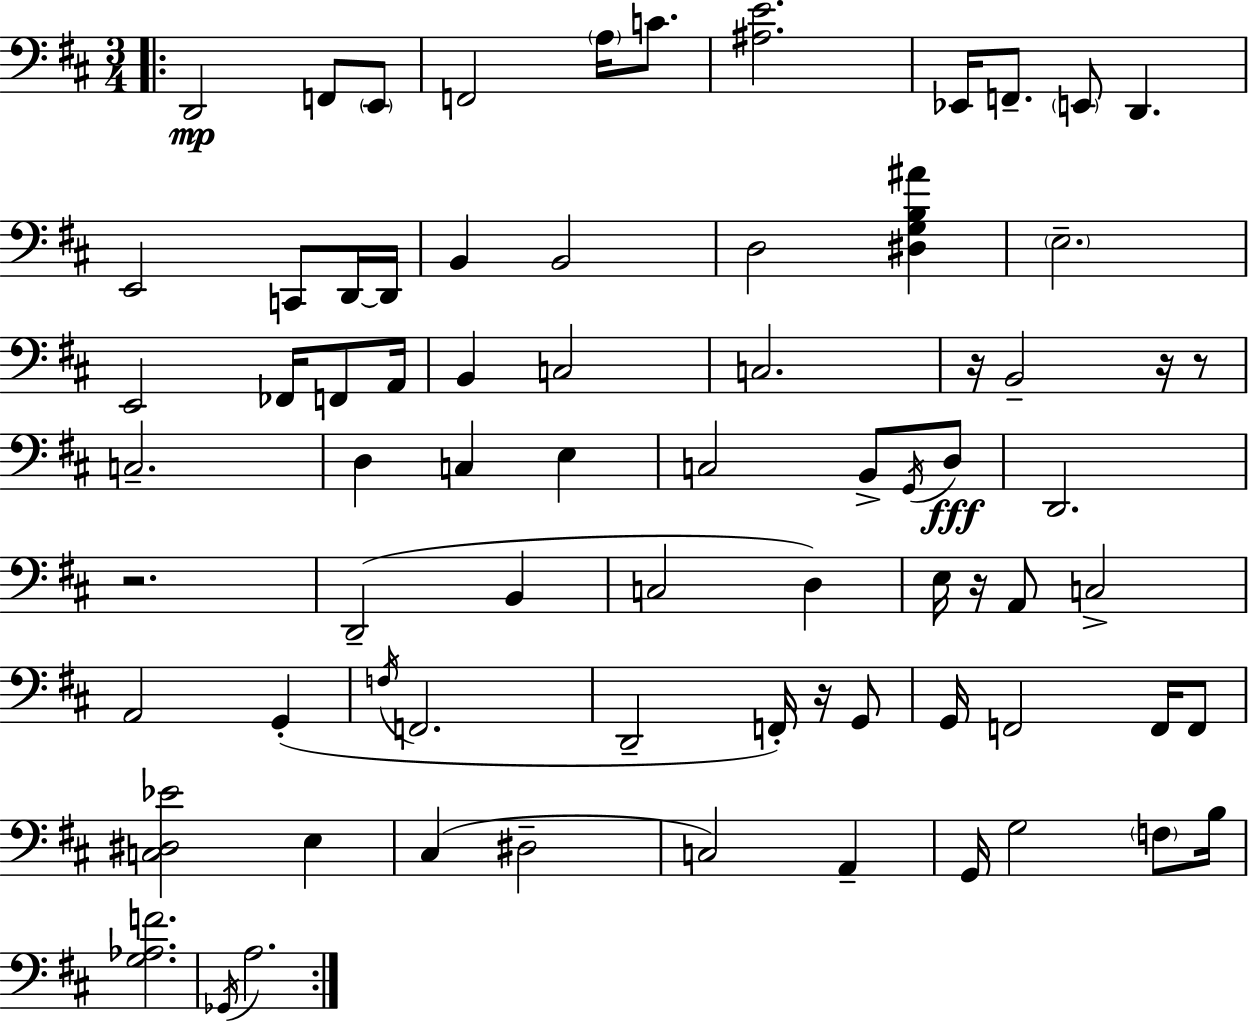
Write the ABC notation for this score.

X:1
T:
M:3/4
L:1/8
K:D clef=bass
|: !mp!D,,4 =F,, E,, | =F,,4 A,/2 =C3/2 | [^A,E]6 | _E,,/2 !tenuto!=F,,3/2 =E,, D,,3 |
E,,4 =C,, D,,/2- D,,/2 | B,,2 B,,4 | D,4 [^D,G,B,^A]2 | !tenuto!E,6 |
E,,4 _F,,/2 =F,, A,,/2 | B,,2 =C,4 | =C,6 | z/2 !tenuto!B,,4 z/2 z |
!tenuto!=C,6 | D,2 =C,2 E,2 | =C,4 !accent!B,, {/G,,/2} !fff!D, | D,,6 |
z6 | (!tenuto!D,,4 B,,2 | =C,4 D,2) | E,/2 z/2 A,, !accent!=C,4 |
A,,4 (.G,,2 | {/=F,/2} =F,,6 | !tenuto!D,,4 .=F,,/2) z/2 G,, | G,,/2 =F,,4 =F,,/2 =F,, |
[=C,^D,_E]4 =E,2 | (C,2 !tenuto!^D,4 | =C,4) !tenuto!A,,2 | G,,/2 G,4 =F, B,/2 |
[G,_A,=F]6 | {/_G,,/2} A,6 :|